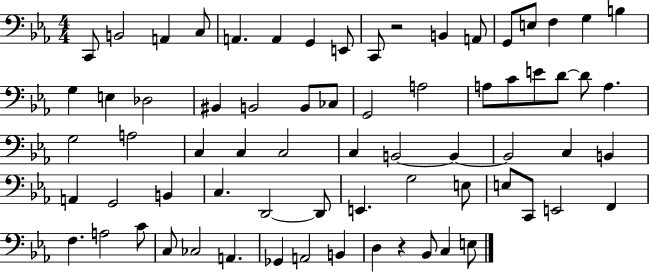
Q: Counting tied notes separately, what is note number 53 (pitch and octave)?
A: C2